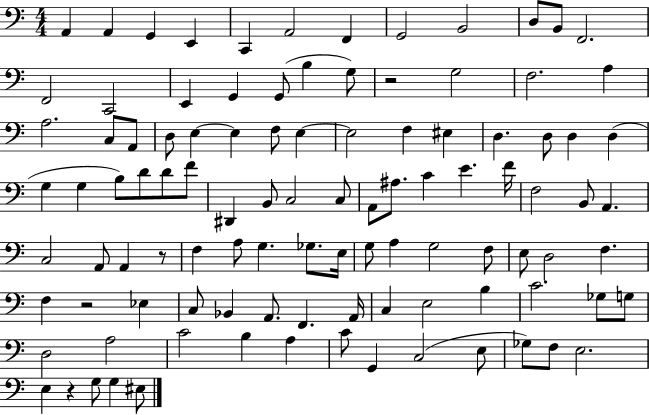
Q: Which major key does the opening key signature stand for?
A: C major